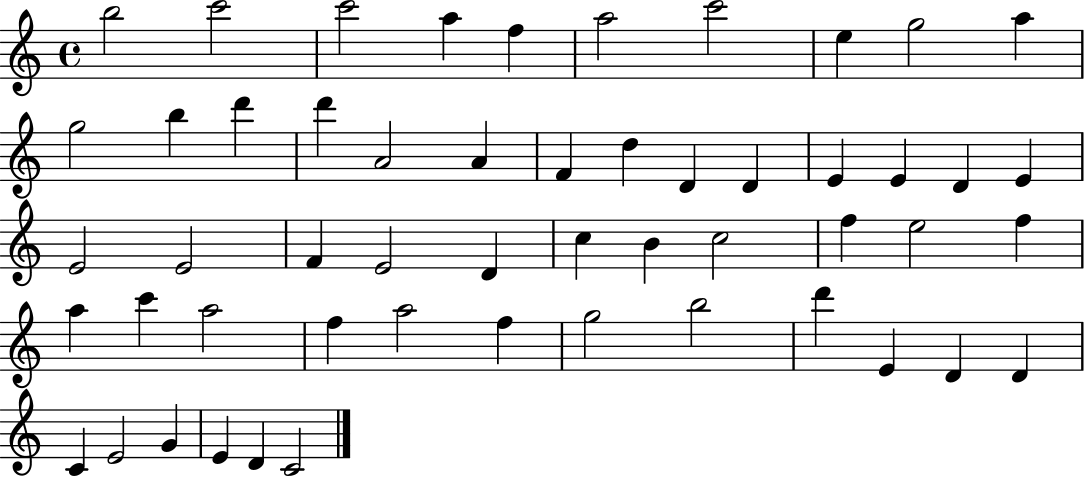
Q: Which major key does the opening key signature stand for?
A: C major